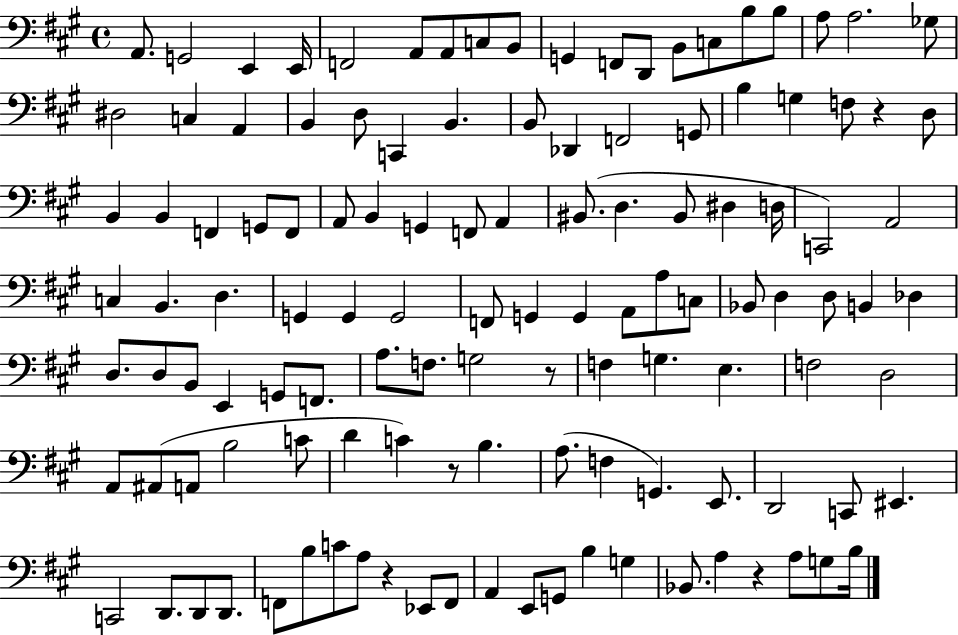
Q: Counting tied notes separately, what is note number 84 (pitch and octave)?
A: A#2